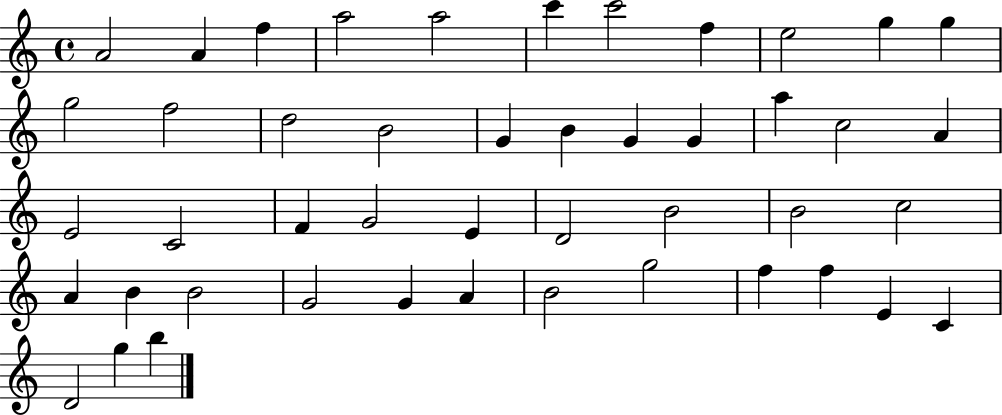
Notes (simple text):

A4/h A4/q F5/q A5/h A5/h C6/q C6/h F5/q E5/h G5/q G5/q G5/h F5/h D5/h B4/h G4/q B4/q G4/q G4/q A5/q C5/h A4/q E4/h C4/h F4/q G4/h E4/q D4/h B4/h B4/h C5/h A4/q B4/q B4/h G4/h G4/q A4/q B4/h G5/h F5/q F5/q E4/q C4/q D4/h G5/q B5/q